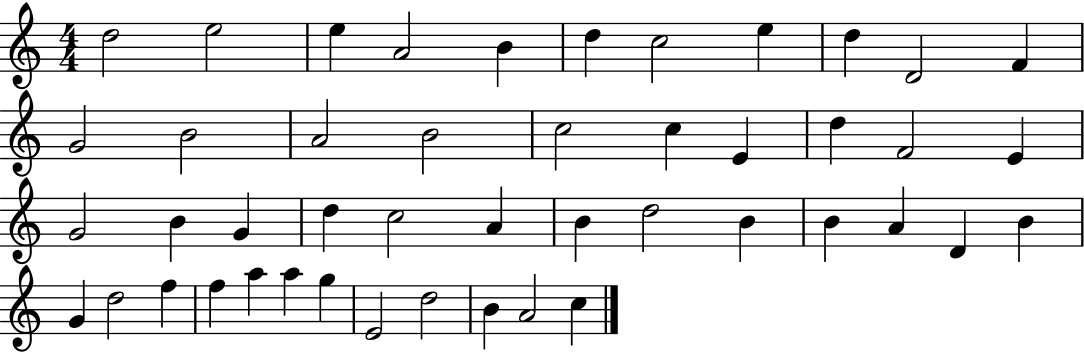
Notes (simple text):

D5/h E5/h E5/q A4/h B4/q D5/q C5/h E5/q D5/q D4/h F4/q G4/h B4/h A4/h B4/h C5/h C5/q E4/q D5/q F4/h E4/q G4/h B4/q G4/q D5/q C5/h A4/q B4/q D5/h B4/q B4/q A4/q D4/q B4/q G4/q D5/h F5/q F5/q A5/q A5/q G5/q E4/h D5/h B4/q A4/h C5/q